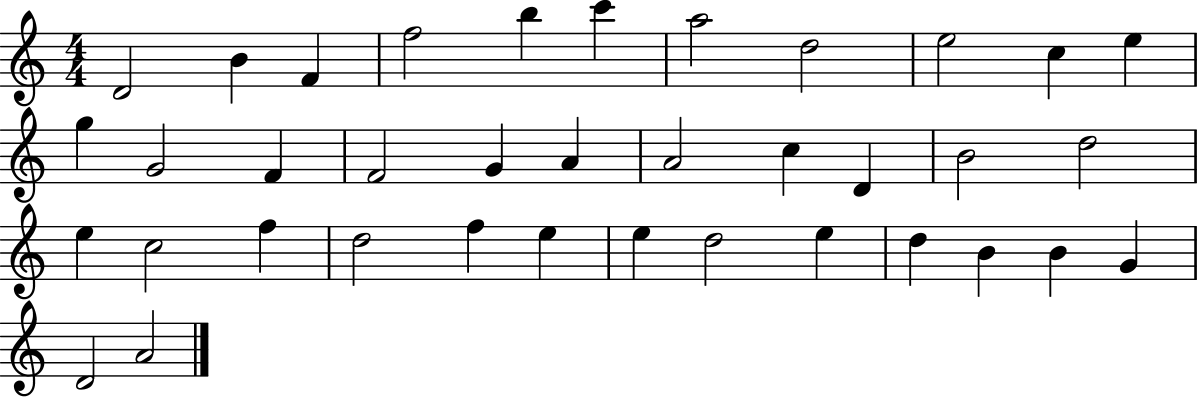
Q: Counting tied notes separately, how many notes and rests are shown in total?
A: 37